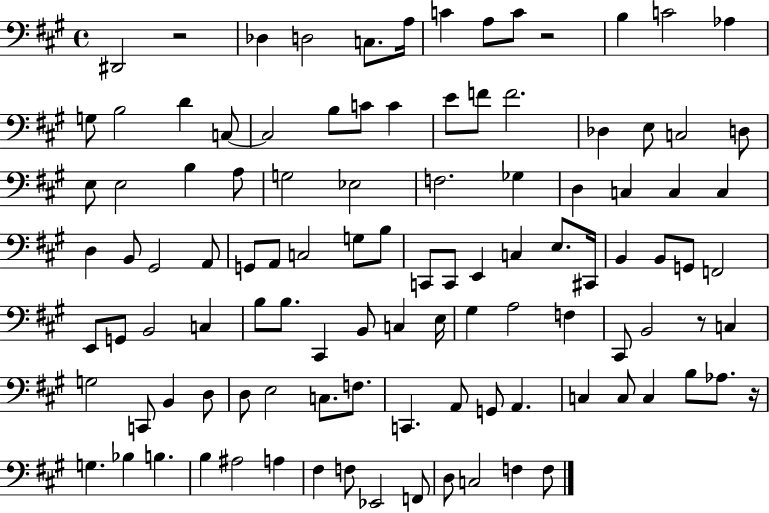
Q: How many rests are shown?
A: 4